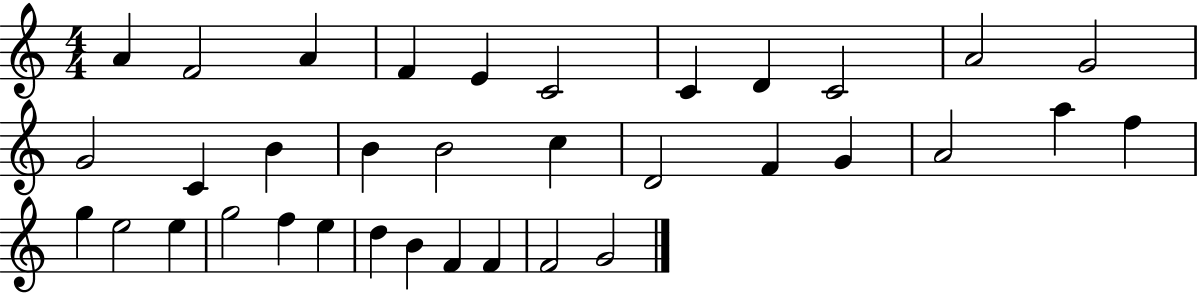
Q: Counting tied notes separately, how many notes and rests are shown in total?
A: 35